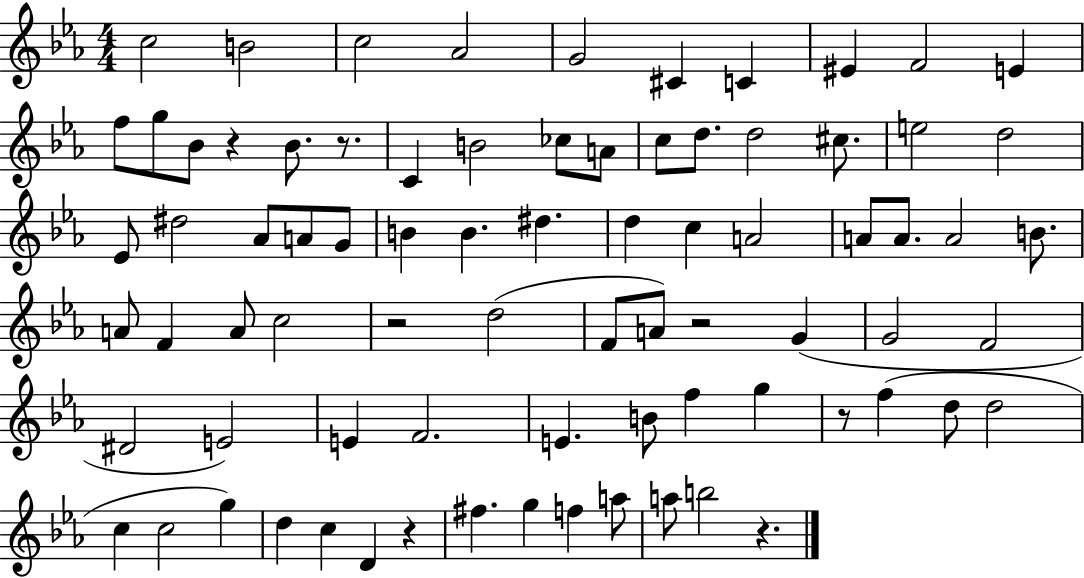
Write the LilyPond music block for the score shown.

{
  \clef treble
  \numericTimeSignature
  \time 4/4
  \key ees \major
  c''2 b'2 | c''2 aes'2 | g'2 cis'4 c'4 | eis'4 f'2 e'4 | \break f''8 g''8 bes'8 r4 bes'8. r8. | c'4 b'2 ces''8 a'8 | c''8 d''8. d''2 cis''8. | e''2 d''2 | \break ees'8 dis''2 aes'8 a'8 g'8 | b'4 b'4. dis''4. | d''4 c''4 a'2 | a'8 a'8. a'2 b'8. | \break a'8 f'4 a'8 c''2 | r2 d''2( | f'8 a'8) r2 g'4( | g'2 f'2 | \break dis'2 e'2) | e'4 f'2. | e'4. b'8 f''4 g''4 | r8 f''4( d''8 d''2 | \break c''4 c''2 g''4) | d''4 c''4 d'4 r4 | fis''4. g''4 f''4 a''8 | a''8 b''2 r4. | \break \bar "|."
}